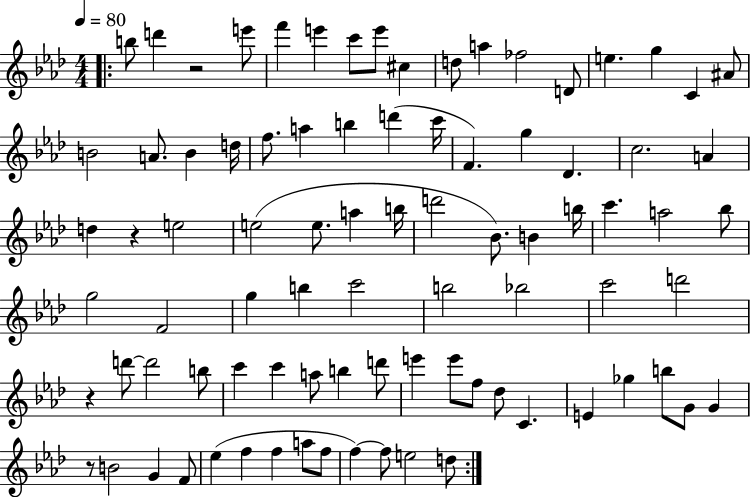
B5/e D6/q R/h E6/e F6/q E6/q C6/e E6/e C#5/q D5/e A5/q Fb5/h D4/e E5/q. G5/q C4/q A#4/e B4/h A4/e. B4/q D5/s F5/e. A5/q B5/q D6/q C6/s F4/q. G5/q Db4/q. C5/h. A4/q D5/q R/q E5/h E5/h E5/e. A5/q B5/s D6/h Bb4/e. B4/q B5/s C6/q. A5/h Bb5/e G5/h F4/h G5/q B5/q C6/h B5/h Bb5/h C6/h D6/h R/q D6/e D6/h B5/e C6/q C6/q A5/e B5/q D6/e E6/q E6/e F5/e Db5/e C4/q. E4/q Gb5/q B5/e G4/e G4/q R/e B4/h G4/q F4/e Eb5/q F5/q F5/q A5/e F5/e F5/q F5/e E5/h D5/e